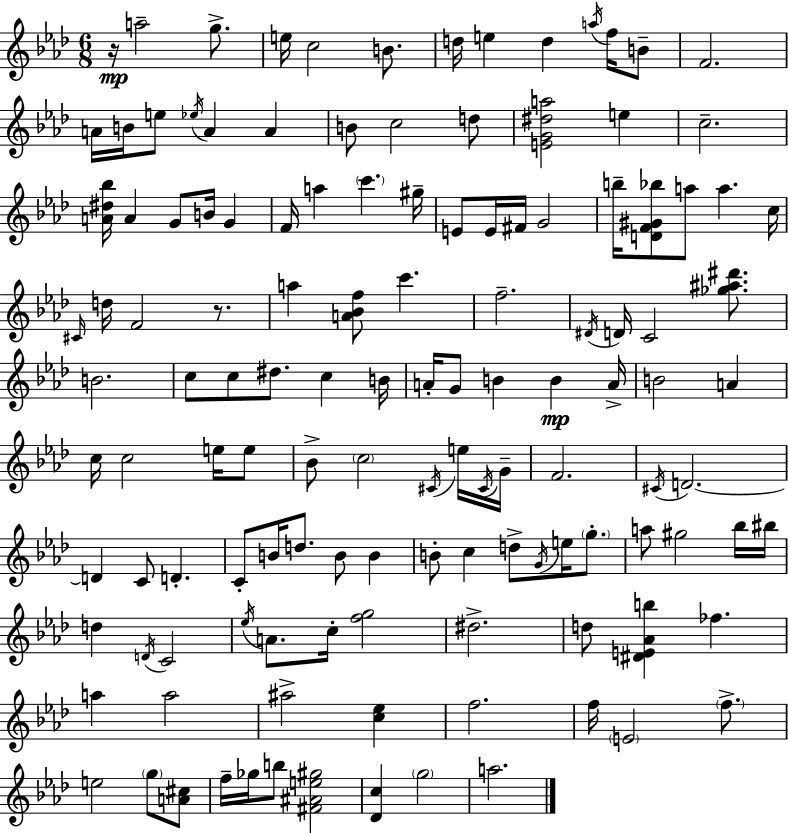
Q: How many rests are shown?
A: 2